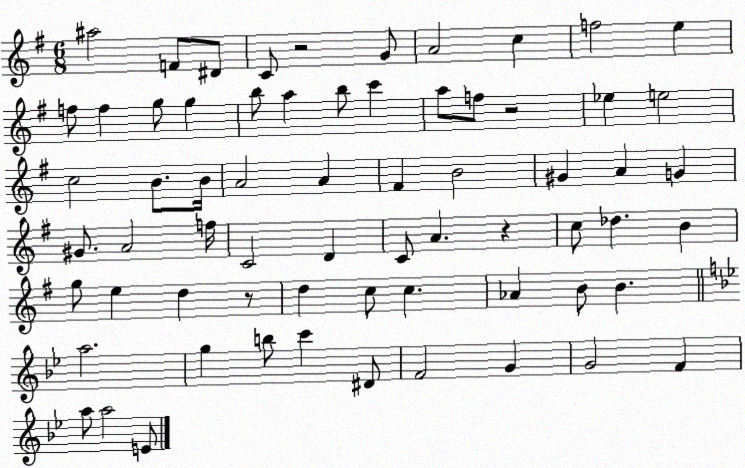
X:1
T:
M:6/8
L:1/8
K:G
^a4 =F ^D | C z4 G | A4 c2 | =f4 e2 |
=f =f2 g g2 | b a2 b c'2 | a =f z4 | _e2 =e4 |
c4 B3/2 B/2 | A4 A2 | F2 B4 | ^G2 A2 =G2 |
^G3/2 A4 =f/2 | C4 D2 | C A3 z2 | c _d3 B2 |
g e2 d2 z | d2 c c3 | _A2 B B3 ||
K:Gm
a6 | g2 =b c'2 ^D | F4 G2 | G4 F2 |
a a4 =E |]